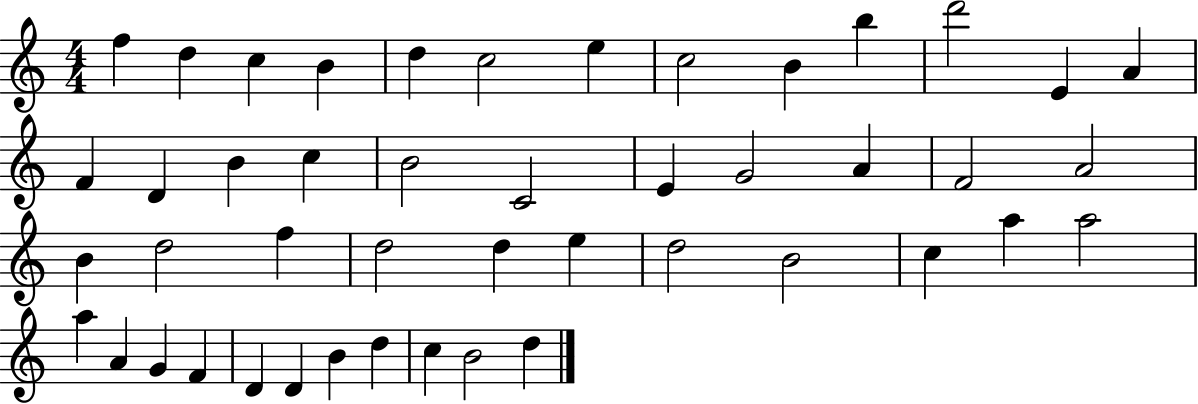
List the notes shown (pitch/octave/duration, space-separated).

F5/q D5/q C5/q B4/q D5/q C5/h E5/q C5/h B4/q B5/q D6/h E4/q A4/q F4/q D4/q B4/q C5/q B4/h C4/h E4/q G4/h A4/q F4/h A4/h B4/q D5/h F5/q D5/h D5/q E5/q D5/h B4/h C5/q A5/q A5/h A5/q A4/q G4/q F4/q D4/q D4/q B4/q D5/q C5/q B4/h D5/q